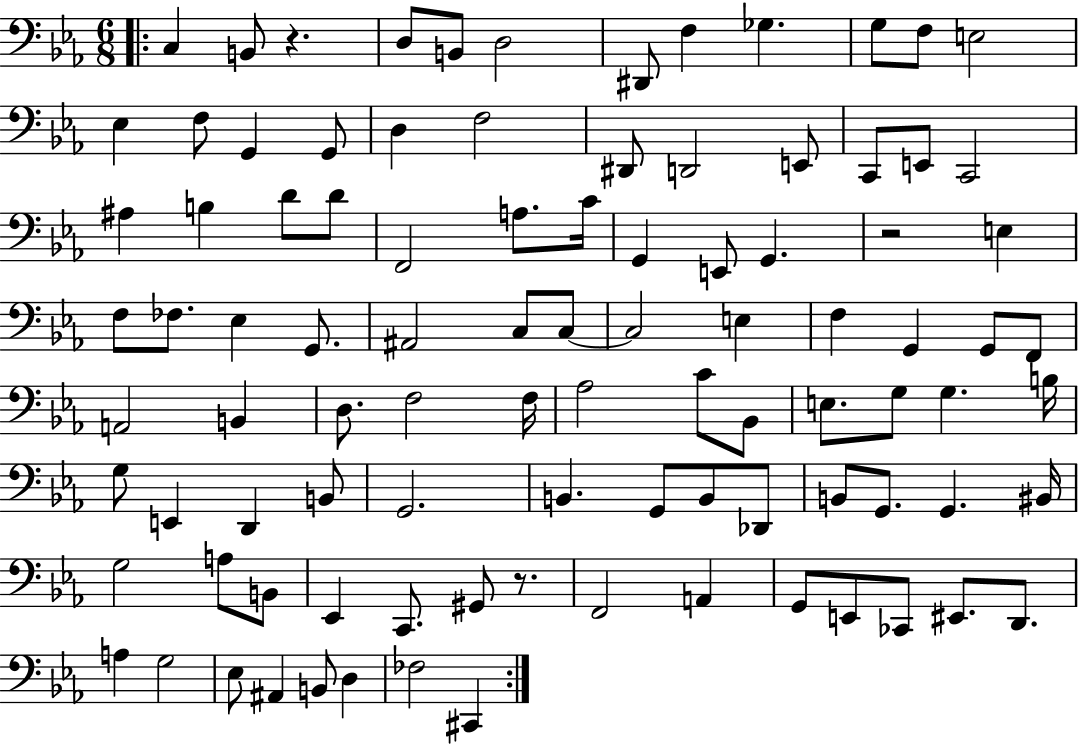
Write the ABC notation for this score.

X:1
T:
M:6/8
L:1/8
K:Eb clef=bass
|: C,2 =B,, z3 | D, =B,, D,4 | ^D,, F,2 _G,3 | G, F, =E,4 |
E,2 F, G,,2 G,, | D,2 F,4 | ^D,, =D,,4 =E,, | C,, =E,, C,,4 |
^A,2 =B,2 D D | F,,4 =A,3/2 C/2 | G,,2 =E,, G,,3 | z4 =E,2 |
F, _F,3/2 E,2 G,,3/2 | ^A,,4 C, C,- | C,4 =E,2 | F,2 G,,2 G,, F,, |
=A,,4 =B,,2 | D,3/2 F,4 F,/2 | A,4 C B,, | =E,3/2 G, G,3 =B,/2 |
G, =E,,2 D,,2 =B,, | G,,6 | =B,,3 G,, =B,, _D,, | =B,, G,,3/2 G,,3 ^B,,/2 |
G,4 =A, =B,, | E,,2 C,,3/2 ^G,, z3/2 | F,,4 =A,,2 | G,, =E,, _C,, ^E,,3/2 D,,3/2 |
=A,2 G,4 | E, ^A,,2 =B,, D,2 | _F,4 ^C,,2 :|